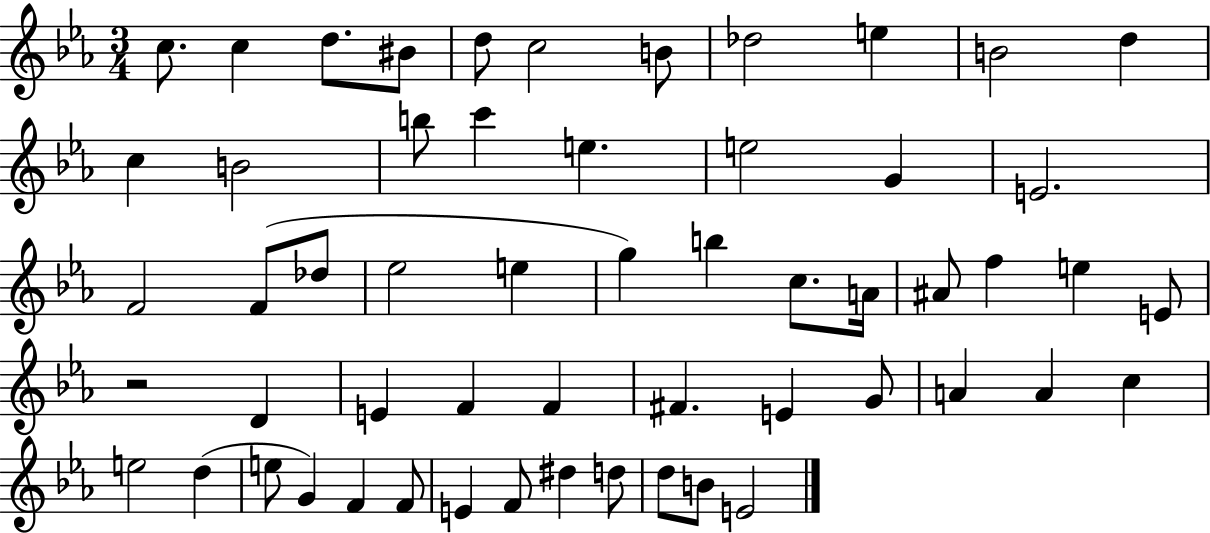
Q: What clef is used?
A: treble